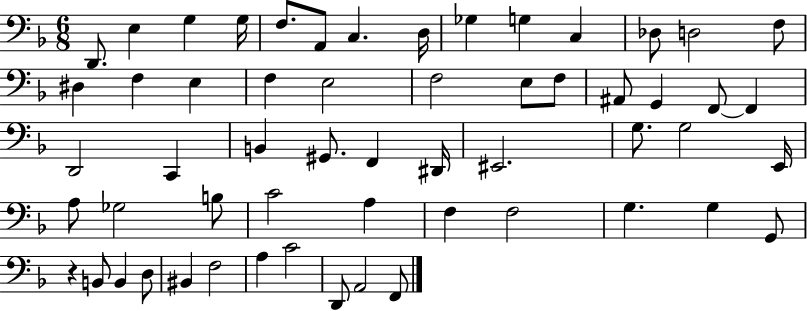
{
  \clef bass
  \numericTimeSignature
  \time 6/8
  \key f \major
  d,8. e4 g4 g16 | f8. a,8 c4. d16 | ges4 g4 c4 | des8 d2 f8 | \break dis4 f4 e4 | f4 e2 | f2 e8 f8 | ais,8 g,4 f,8~ f,4 | \break d,2 c,4 | b,4 gis,8. f,4 dis,16 | eis,2. | g8. g2 e,16 | \break a8 ges2 b8 | c'2 a4 | f4 f2 | g4. g4 g,8 | \break r4 b,8 b,4 d8 | bis,4 f2 | a4 c'2 | d,8 a,2 f,8 | \break \bar "|."
}